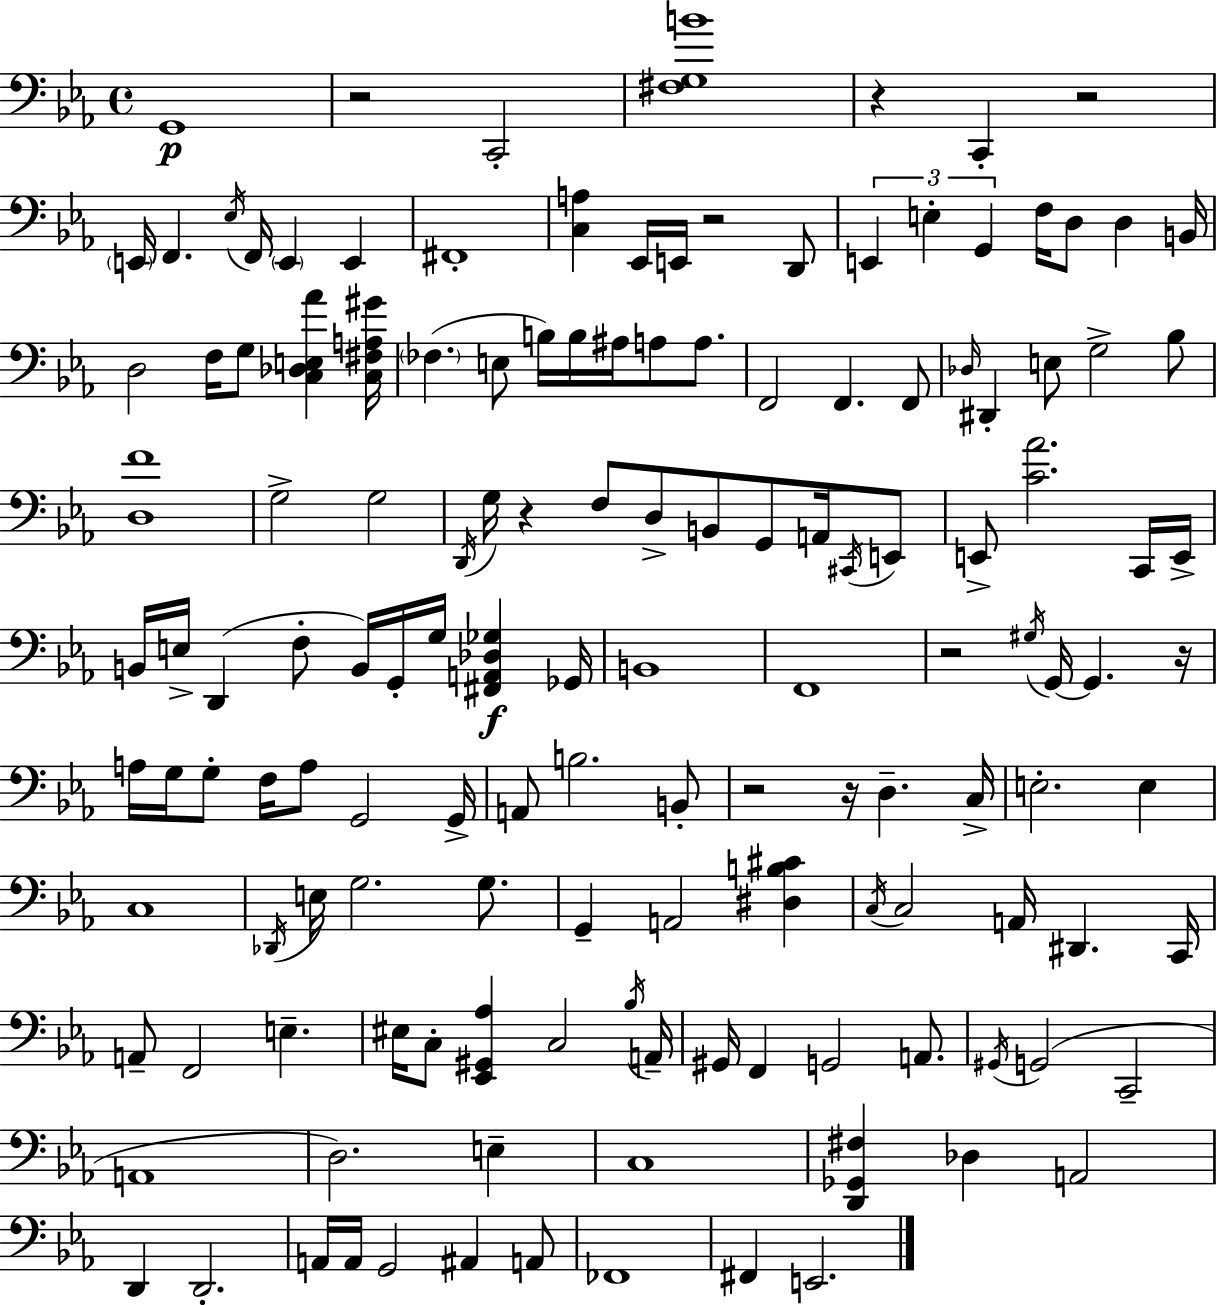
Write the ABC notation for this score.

X:1
T:
M:C
L:1/8
K:Eb clef=bass
!p!G,,8 | z4 .C,,4 | [^F,G,=B]8 | z2 .C,,2 z4 |
=E,,/2 F,,3 {/_E,/2} F,,/2 =E,,2 =E,,2 | .^F,,8 | [C,=A,]2 E,,/2 =E,,/2 z4 D,, | (3=E,,2 .=E,2 G,,2 F,/2 D, D,2 =B,,/2 |
D,4 F,/2 G, [C,_D,=E,A]2 [C,^F,=A,^G]/2 | (_F,3 =E, =B,/2) =B,/2 ^A,/2 =A, =A,3/2 | F,,4 F,,3 F,, | {_D,/2} .^D,,2 =E, !accent!G,4 B, |
[D,F]8 | !accent!G,4 G,4 | {/D,,/2} G,/2 z2 F, !accent!D, =B,, G,, =A,,/2 {/^C,,/2} =E,, | !accent!=E,, [CA]6 C,,/2 !accent!=E,,/2 |
=B,,/2 !accent!=E,/2 (D,,2 .F, =B,,/2) .G,,/2 G,/2 !f![^F,,=A,,_D,_G,]2 _G,,/2 | =B,,8 | F,,8 | z4 {/^G,/2} =G,,/2- =G,,3 z/2 |
=A,/2 G,/2 .G, F,/2 =A, G,,4 !accent!G,,/2 | =A,, =B,6 .=B,, | z4 z/2 !tenuto!D,3 !accent!C,/2 | .=E,6 =E,2 |
C,8 | {/_D,,/2} =E,/2 G,6 G,3/2 | !tenuto!G,,2 =A,,4 [^D,=B,^C]2 | {/C,/2} C,4 =A,,/2 ^D,,3 C,,/2 |
!tenuto!=A,, F,,4 !tenuto!=E,3 | ^E,/2 .C, [_E,,^G,,A,]2 C,4 {/B,/2} !tenuto!=A,,/2 | ^G,,/2 F,,2 =G,,4 =A,,3/2 | {/^G,,/2} (=G,,4 !tenuto!C,,4 |
=A,,8 | D,6) !tenuto!=E,2 | C,8 | [D,,_G,,^F,]2 _D,2 =A,,4 |
D,,2 .D,,6 | =A,,/2 =A,,/2 G,,4 ^A,,2 =A,, | _F,,8 | ^F,,2 =E,,6 |]